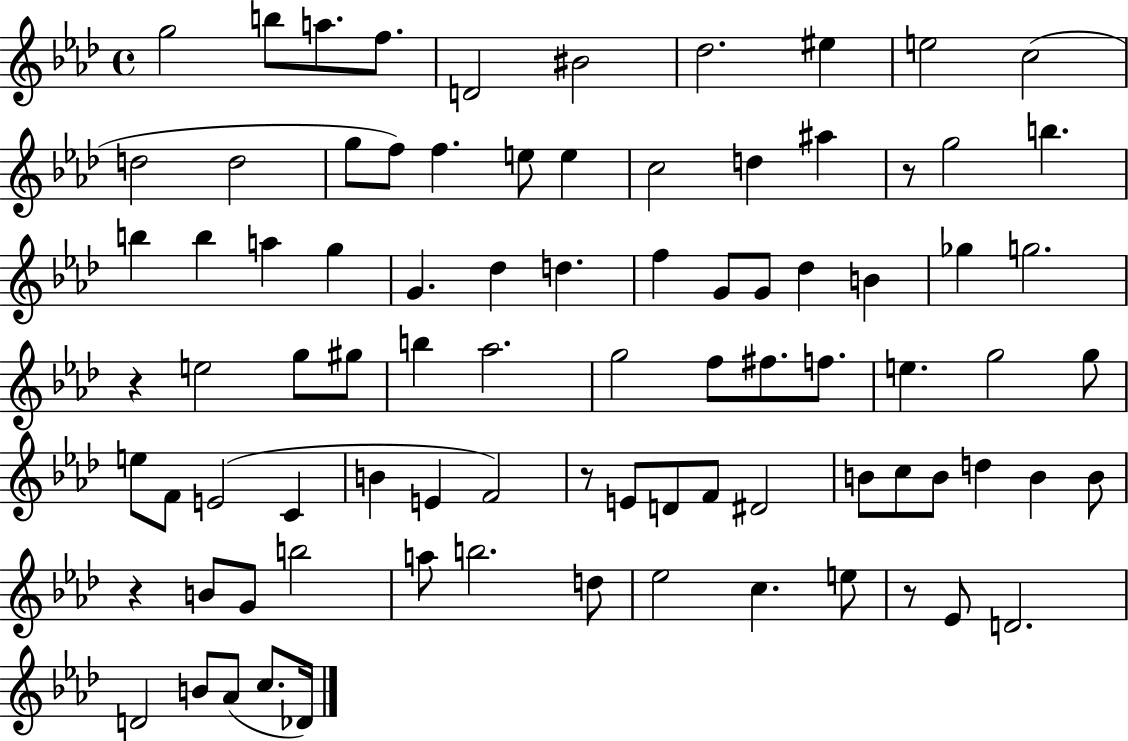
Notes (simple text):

G5/h B5/e A5/e. F5/e. D4/h B#4/h Db5/h. E#5/q E5/h C5/h D5/h D5/h G5/e F5/e F5/q. E5/e E5/q C5/h D5/q A#5/q R/e G5/h B5/q. B5/q B5/q A5/q G5/q G4/q. Db5/q D5/q. F5/q G4/e G4/e Db5/q B4/q Gb5/q G5/h. R/q E5/h G5/e G#5/e B5/q Ab5/h. G5/h F5/e F#5/e. F5/e. E5/q. G5/h G5/e E5/e F4/e E4/h C4/q B4/q E4/q F4/h R/e E4/e D4/e F4/e D#4/h B4/e C5/e B4/e D5/q B4/q B4/e R/q B4/e G4/e B5/h A5/e B5/h. D5/e Eb5/h C5/q. E5/e R/e Eb4/e D4/h. D4/h B4/e Ab4/e C5/e. Db4/s